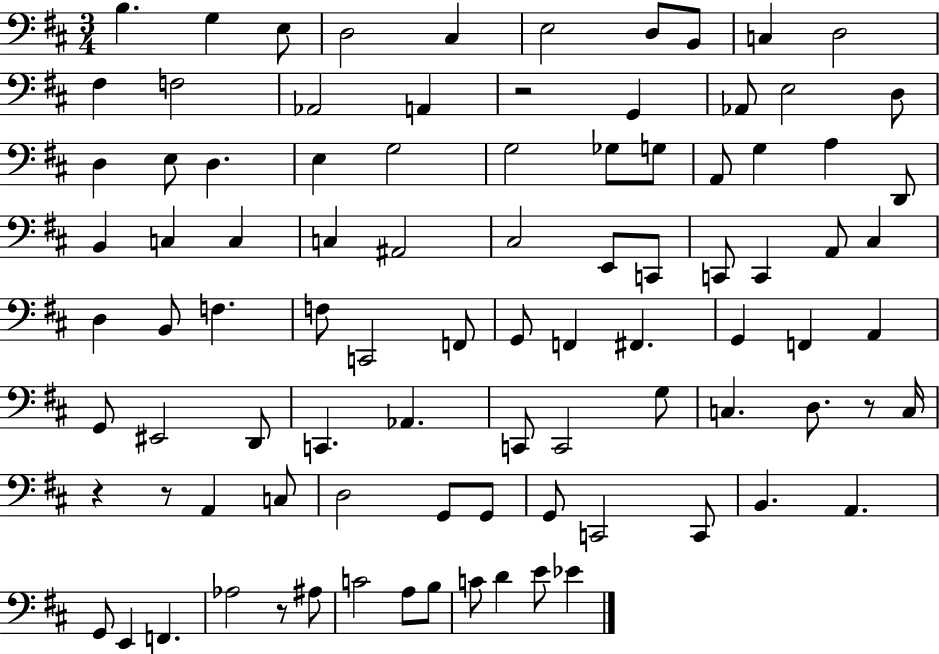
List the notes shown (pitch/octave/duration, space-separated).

B3/q. G3/q E3/e D3/h C#3/q E3/h D3/e B2/e C3/q D3/h F#3/q F3/h Ab2/h A2/q R/h G2/q Ab2/e E3/h D3/e D3/q E3/e D3/q. E3/q G3/h G3/h Gb3/e G3/e A2/e G3/q A3/q D2/e B2/q C3/q C3/q C3/q A#2/h C#3/h E2/e C2/e C2/e C2/q A2/e C#3/q D3/q B2/e F3/q. F3/e C2/h F2/e G2/e F2/q F#2/q. G2/q F2/q A2/q G2/e E#2/h D2/e C2/q. Ab2/q. C2/e C2/h G3/e C3/q. D3/e. R/e C3/s R/q R/e A2/q C3/e D3/h G2/e G2/e G2/e C2/h C2/e B2/q. A2/q. G2/e E2/q F2/q. Ab3/h R/e A#3/e C4/h A3/e B3/e C4/e D4/q E4/e Eb4/q